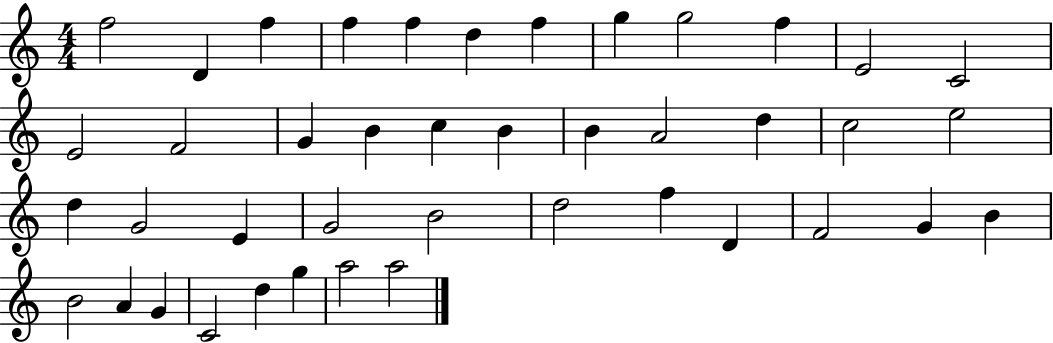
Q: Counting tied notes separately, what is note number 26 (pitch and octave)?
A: E4